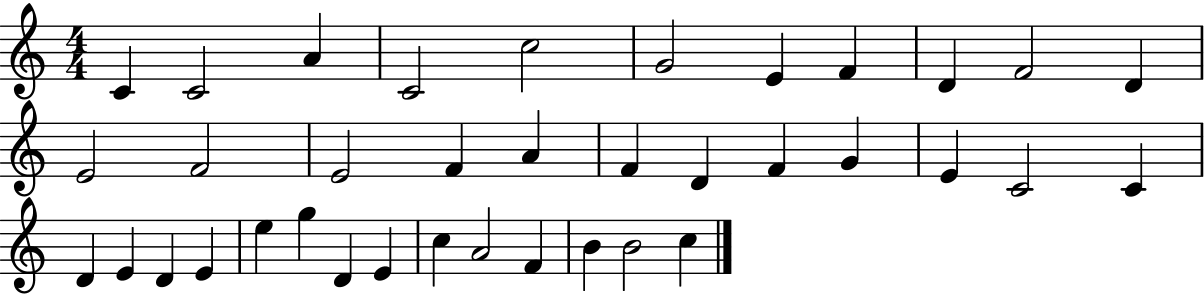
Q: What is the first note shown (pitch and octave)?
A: C4